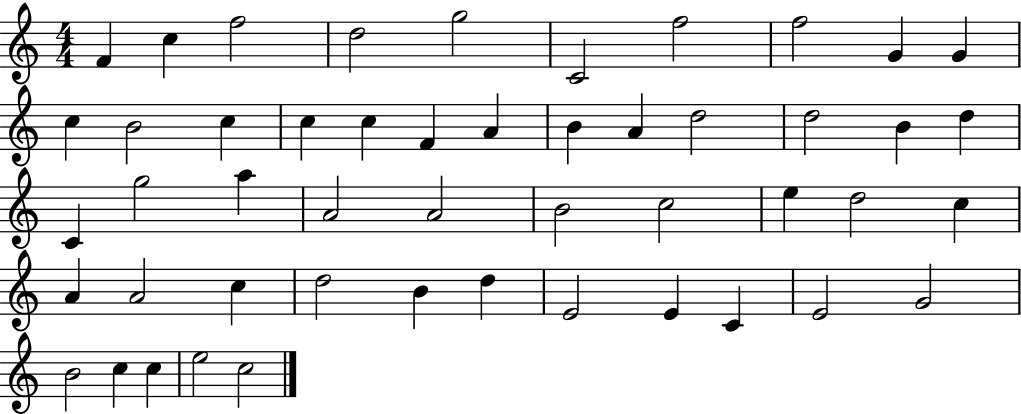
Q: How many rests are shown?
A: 0